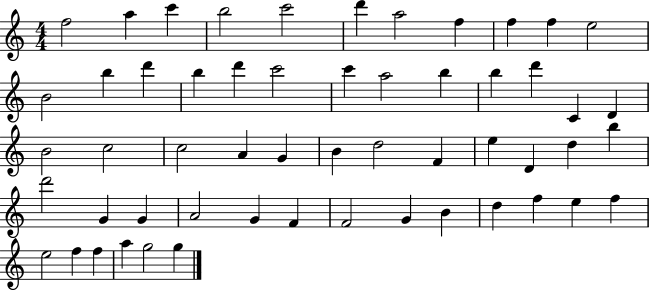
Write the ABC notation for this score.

X:1
T:
M:4/4
L:1/8
K:C
f4 a2 c'2 | b4 c'4 | d'2 a4 f2 | f2 f2 e4 |
B4 b2 d'2 | b2 d'2 c'4 | c'2 a4 b2 | b2 d'2 C2 D2 |
B4 c4 | c4 A2 G2 | B2 d4 F2 | e2 D2 d2 b2 |
d'4 G2 G2 | A4 G2 F2 | F4 G2 B2 | d2 f2 e2 f2 |
e4 f2 f2 | a2 g4 g2 |]